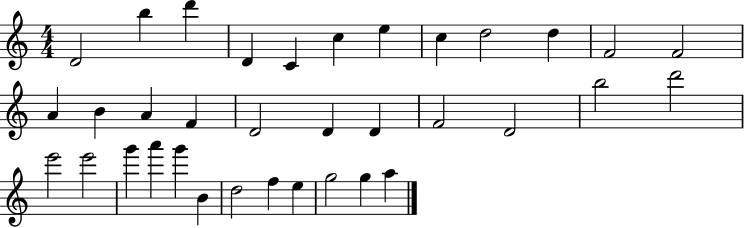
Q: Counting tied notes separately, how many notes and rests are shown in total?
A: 35